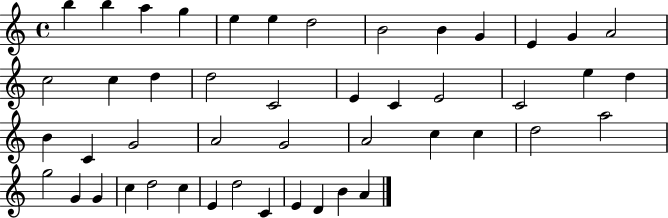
X:1
T:
M:C
L:1/8
K:C
b2 b2 a2 g2 | e2 e2 d4 | B4 B2 G2 | E2 G2 A4 |
c4 c2 d2 | d4 C4 | E2 C2 E4 | C4 e2 d2 |
B2 C2 G4 | A4 G4 | A4 c2 c2 | d4 a4 |
g4 G2 G2 | c2 d4 c2 | E2 d4 C2 | E2 D2 B2 A2 |]